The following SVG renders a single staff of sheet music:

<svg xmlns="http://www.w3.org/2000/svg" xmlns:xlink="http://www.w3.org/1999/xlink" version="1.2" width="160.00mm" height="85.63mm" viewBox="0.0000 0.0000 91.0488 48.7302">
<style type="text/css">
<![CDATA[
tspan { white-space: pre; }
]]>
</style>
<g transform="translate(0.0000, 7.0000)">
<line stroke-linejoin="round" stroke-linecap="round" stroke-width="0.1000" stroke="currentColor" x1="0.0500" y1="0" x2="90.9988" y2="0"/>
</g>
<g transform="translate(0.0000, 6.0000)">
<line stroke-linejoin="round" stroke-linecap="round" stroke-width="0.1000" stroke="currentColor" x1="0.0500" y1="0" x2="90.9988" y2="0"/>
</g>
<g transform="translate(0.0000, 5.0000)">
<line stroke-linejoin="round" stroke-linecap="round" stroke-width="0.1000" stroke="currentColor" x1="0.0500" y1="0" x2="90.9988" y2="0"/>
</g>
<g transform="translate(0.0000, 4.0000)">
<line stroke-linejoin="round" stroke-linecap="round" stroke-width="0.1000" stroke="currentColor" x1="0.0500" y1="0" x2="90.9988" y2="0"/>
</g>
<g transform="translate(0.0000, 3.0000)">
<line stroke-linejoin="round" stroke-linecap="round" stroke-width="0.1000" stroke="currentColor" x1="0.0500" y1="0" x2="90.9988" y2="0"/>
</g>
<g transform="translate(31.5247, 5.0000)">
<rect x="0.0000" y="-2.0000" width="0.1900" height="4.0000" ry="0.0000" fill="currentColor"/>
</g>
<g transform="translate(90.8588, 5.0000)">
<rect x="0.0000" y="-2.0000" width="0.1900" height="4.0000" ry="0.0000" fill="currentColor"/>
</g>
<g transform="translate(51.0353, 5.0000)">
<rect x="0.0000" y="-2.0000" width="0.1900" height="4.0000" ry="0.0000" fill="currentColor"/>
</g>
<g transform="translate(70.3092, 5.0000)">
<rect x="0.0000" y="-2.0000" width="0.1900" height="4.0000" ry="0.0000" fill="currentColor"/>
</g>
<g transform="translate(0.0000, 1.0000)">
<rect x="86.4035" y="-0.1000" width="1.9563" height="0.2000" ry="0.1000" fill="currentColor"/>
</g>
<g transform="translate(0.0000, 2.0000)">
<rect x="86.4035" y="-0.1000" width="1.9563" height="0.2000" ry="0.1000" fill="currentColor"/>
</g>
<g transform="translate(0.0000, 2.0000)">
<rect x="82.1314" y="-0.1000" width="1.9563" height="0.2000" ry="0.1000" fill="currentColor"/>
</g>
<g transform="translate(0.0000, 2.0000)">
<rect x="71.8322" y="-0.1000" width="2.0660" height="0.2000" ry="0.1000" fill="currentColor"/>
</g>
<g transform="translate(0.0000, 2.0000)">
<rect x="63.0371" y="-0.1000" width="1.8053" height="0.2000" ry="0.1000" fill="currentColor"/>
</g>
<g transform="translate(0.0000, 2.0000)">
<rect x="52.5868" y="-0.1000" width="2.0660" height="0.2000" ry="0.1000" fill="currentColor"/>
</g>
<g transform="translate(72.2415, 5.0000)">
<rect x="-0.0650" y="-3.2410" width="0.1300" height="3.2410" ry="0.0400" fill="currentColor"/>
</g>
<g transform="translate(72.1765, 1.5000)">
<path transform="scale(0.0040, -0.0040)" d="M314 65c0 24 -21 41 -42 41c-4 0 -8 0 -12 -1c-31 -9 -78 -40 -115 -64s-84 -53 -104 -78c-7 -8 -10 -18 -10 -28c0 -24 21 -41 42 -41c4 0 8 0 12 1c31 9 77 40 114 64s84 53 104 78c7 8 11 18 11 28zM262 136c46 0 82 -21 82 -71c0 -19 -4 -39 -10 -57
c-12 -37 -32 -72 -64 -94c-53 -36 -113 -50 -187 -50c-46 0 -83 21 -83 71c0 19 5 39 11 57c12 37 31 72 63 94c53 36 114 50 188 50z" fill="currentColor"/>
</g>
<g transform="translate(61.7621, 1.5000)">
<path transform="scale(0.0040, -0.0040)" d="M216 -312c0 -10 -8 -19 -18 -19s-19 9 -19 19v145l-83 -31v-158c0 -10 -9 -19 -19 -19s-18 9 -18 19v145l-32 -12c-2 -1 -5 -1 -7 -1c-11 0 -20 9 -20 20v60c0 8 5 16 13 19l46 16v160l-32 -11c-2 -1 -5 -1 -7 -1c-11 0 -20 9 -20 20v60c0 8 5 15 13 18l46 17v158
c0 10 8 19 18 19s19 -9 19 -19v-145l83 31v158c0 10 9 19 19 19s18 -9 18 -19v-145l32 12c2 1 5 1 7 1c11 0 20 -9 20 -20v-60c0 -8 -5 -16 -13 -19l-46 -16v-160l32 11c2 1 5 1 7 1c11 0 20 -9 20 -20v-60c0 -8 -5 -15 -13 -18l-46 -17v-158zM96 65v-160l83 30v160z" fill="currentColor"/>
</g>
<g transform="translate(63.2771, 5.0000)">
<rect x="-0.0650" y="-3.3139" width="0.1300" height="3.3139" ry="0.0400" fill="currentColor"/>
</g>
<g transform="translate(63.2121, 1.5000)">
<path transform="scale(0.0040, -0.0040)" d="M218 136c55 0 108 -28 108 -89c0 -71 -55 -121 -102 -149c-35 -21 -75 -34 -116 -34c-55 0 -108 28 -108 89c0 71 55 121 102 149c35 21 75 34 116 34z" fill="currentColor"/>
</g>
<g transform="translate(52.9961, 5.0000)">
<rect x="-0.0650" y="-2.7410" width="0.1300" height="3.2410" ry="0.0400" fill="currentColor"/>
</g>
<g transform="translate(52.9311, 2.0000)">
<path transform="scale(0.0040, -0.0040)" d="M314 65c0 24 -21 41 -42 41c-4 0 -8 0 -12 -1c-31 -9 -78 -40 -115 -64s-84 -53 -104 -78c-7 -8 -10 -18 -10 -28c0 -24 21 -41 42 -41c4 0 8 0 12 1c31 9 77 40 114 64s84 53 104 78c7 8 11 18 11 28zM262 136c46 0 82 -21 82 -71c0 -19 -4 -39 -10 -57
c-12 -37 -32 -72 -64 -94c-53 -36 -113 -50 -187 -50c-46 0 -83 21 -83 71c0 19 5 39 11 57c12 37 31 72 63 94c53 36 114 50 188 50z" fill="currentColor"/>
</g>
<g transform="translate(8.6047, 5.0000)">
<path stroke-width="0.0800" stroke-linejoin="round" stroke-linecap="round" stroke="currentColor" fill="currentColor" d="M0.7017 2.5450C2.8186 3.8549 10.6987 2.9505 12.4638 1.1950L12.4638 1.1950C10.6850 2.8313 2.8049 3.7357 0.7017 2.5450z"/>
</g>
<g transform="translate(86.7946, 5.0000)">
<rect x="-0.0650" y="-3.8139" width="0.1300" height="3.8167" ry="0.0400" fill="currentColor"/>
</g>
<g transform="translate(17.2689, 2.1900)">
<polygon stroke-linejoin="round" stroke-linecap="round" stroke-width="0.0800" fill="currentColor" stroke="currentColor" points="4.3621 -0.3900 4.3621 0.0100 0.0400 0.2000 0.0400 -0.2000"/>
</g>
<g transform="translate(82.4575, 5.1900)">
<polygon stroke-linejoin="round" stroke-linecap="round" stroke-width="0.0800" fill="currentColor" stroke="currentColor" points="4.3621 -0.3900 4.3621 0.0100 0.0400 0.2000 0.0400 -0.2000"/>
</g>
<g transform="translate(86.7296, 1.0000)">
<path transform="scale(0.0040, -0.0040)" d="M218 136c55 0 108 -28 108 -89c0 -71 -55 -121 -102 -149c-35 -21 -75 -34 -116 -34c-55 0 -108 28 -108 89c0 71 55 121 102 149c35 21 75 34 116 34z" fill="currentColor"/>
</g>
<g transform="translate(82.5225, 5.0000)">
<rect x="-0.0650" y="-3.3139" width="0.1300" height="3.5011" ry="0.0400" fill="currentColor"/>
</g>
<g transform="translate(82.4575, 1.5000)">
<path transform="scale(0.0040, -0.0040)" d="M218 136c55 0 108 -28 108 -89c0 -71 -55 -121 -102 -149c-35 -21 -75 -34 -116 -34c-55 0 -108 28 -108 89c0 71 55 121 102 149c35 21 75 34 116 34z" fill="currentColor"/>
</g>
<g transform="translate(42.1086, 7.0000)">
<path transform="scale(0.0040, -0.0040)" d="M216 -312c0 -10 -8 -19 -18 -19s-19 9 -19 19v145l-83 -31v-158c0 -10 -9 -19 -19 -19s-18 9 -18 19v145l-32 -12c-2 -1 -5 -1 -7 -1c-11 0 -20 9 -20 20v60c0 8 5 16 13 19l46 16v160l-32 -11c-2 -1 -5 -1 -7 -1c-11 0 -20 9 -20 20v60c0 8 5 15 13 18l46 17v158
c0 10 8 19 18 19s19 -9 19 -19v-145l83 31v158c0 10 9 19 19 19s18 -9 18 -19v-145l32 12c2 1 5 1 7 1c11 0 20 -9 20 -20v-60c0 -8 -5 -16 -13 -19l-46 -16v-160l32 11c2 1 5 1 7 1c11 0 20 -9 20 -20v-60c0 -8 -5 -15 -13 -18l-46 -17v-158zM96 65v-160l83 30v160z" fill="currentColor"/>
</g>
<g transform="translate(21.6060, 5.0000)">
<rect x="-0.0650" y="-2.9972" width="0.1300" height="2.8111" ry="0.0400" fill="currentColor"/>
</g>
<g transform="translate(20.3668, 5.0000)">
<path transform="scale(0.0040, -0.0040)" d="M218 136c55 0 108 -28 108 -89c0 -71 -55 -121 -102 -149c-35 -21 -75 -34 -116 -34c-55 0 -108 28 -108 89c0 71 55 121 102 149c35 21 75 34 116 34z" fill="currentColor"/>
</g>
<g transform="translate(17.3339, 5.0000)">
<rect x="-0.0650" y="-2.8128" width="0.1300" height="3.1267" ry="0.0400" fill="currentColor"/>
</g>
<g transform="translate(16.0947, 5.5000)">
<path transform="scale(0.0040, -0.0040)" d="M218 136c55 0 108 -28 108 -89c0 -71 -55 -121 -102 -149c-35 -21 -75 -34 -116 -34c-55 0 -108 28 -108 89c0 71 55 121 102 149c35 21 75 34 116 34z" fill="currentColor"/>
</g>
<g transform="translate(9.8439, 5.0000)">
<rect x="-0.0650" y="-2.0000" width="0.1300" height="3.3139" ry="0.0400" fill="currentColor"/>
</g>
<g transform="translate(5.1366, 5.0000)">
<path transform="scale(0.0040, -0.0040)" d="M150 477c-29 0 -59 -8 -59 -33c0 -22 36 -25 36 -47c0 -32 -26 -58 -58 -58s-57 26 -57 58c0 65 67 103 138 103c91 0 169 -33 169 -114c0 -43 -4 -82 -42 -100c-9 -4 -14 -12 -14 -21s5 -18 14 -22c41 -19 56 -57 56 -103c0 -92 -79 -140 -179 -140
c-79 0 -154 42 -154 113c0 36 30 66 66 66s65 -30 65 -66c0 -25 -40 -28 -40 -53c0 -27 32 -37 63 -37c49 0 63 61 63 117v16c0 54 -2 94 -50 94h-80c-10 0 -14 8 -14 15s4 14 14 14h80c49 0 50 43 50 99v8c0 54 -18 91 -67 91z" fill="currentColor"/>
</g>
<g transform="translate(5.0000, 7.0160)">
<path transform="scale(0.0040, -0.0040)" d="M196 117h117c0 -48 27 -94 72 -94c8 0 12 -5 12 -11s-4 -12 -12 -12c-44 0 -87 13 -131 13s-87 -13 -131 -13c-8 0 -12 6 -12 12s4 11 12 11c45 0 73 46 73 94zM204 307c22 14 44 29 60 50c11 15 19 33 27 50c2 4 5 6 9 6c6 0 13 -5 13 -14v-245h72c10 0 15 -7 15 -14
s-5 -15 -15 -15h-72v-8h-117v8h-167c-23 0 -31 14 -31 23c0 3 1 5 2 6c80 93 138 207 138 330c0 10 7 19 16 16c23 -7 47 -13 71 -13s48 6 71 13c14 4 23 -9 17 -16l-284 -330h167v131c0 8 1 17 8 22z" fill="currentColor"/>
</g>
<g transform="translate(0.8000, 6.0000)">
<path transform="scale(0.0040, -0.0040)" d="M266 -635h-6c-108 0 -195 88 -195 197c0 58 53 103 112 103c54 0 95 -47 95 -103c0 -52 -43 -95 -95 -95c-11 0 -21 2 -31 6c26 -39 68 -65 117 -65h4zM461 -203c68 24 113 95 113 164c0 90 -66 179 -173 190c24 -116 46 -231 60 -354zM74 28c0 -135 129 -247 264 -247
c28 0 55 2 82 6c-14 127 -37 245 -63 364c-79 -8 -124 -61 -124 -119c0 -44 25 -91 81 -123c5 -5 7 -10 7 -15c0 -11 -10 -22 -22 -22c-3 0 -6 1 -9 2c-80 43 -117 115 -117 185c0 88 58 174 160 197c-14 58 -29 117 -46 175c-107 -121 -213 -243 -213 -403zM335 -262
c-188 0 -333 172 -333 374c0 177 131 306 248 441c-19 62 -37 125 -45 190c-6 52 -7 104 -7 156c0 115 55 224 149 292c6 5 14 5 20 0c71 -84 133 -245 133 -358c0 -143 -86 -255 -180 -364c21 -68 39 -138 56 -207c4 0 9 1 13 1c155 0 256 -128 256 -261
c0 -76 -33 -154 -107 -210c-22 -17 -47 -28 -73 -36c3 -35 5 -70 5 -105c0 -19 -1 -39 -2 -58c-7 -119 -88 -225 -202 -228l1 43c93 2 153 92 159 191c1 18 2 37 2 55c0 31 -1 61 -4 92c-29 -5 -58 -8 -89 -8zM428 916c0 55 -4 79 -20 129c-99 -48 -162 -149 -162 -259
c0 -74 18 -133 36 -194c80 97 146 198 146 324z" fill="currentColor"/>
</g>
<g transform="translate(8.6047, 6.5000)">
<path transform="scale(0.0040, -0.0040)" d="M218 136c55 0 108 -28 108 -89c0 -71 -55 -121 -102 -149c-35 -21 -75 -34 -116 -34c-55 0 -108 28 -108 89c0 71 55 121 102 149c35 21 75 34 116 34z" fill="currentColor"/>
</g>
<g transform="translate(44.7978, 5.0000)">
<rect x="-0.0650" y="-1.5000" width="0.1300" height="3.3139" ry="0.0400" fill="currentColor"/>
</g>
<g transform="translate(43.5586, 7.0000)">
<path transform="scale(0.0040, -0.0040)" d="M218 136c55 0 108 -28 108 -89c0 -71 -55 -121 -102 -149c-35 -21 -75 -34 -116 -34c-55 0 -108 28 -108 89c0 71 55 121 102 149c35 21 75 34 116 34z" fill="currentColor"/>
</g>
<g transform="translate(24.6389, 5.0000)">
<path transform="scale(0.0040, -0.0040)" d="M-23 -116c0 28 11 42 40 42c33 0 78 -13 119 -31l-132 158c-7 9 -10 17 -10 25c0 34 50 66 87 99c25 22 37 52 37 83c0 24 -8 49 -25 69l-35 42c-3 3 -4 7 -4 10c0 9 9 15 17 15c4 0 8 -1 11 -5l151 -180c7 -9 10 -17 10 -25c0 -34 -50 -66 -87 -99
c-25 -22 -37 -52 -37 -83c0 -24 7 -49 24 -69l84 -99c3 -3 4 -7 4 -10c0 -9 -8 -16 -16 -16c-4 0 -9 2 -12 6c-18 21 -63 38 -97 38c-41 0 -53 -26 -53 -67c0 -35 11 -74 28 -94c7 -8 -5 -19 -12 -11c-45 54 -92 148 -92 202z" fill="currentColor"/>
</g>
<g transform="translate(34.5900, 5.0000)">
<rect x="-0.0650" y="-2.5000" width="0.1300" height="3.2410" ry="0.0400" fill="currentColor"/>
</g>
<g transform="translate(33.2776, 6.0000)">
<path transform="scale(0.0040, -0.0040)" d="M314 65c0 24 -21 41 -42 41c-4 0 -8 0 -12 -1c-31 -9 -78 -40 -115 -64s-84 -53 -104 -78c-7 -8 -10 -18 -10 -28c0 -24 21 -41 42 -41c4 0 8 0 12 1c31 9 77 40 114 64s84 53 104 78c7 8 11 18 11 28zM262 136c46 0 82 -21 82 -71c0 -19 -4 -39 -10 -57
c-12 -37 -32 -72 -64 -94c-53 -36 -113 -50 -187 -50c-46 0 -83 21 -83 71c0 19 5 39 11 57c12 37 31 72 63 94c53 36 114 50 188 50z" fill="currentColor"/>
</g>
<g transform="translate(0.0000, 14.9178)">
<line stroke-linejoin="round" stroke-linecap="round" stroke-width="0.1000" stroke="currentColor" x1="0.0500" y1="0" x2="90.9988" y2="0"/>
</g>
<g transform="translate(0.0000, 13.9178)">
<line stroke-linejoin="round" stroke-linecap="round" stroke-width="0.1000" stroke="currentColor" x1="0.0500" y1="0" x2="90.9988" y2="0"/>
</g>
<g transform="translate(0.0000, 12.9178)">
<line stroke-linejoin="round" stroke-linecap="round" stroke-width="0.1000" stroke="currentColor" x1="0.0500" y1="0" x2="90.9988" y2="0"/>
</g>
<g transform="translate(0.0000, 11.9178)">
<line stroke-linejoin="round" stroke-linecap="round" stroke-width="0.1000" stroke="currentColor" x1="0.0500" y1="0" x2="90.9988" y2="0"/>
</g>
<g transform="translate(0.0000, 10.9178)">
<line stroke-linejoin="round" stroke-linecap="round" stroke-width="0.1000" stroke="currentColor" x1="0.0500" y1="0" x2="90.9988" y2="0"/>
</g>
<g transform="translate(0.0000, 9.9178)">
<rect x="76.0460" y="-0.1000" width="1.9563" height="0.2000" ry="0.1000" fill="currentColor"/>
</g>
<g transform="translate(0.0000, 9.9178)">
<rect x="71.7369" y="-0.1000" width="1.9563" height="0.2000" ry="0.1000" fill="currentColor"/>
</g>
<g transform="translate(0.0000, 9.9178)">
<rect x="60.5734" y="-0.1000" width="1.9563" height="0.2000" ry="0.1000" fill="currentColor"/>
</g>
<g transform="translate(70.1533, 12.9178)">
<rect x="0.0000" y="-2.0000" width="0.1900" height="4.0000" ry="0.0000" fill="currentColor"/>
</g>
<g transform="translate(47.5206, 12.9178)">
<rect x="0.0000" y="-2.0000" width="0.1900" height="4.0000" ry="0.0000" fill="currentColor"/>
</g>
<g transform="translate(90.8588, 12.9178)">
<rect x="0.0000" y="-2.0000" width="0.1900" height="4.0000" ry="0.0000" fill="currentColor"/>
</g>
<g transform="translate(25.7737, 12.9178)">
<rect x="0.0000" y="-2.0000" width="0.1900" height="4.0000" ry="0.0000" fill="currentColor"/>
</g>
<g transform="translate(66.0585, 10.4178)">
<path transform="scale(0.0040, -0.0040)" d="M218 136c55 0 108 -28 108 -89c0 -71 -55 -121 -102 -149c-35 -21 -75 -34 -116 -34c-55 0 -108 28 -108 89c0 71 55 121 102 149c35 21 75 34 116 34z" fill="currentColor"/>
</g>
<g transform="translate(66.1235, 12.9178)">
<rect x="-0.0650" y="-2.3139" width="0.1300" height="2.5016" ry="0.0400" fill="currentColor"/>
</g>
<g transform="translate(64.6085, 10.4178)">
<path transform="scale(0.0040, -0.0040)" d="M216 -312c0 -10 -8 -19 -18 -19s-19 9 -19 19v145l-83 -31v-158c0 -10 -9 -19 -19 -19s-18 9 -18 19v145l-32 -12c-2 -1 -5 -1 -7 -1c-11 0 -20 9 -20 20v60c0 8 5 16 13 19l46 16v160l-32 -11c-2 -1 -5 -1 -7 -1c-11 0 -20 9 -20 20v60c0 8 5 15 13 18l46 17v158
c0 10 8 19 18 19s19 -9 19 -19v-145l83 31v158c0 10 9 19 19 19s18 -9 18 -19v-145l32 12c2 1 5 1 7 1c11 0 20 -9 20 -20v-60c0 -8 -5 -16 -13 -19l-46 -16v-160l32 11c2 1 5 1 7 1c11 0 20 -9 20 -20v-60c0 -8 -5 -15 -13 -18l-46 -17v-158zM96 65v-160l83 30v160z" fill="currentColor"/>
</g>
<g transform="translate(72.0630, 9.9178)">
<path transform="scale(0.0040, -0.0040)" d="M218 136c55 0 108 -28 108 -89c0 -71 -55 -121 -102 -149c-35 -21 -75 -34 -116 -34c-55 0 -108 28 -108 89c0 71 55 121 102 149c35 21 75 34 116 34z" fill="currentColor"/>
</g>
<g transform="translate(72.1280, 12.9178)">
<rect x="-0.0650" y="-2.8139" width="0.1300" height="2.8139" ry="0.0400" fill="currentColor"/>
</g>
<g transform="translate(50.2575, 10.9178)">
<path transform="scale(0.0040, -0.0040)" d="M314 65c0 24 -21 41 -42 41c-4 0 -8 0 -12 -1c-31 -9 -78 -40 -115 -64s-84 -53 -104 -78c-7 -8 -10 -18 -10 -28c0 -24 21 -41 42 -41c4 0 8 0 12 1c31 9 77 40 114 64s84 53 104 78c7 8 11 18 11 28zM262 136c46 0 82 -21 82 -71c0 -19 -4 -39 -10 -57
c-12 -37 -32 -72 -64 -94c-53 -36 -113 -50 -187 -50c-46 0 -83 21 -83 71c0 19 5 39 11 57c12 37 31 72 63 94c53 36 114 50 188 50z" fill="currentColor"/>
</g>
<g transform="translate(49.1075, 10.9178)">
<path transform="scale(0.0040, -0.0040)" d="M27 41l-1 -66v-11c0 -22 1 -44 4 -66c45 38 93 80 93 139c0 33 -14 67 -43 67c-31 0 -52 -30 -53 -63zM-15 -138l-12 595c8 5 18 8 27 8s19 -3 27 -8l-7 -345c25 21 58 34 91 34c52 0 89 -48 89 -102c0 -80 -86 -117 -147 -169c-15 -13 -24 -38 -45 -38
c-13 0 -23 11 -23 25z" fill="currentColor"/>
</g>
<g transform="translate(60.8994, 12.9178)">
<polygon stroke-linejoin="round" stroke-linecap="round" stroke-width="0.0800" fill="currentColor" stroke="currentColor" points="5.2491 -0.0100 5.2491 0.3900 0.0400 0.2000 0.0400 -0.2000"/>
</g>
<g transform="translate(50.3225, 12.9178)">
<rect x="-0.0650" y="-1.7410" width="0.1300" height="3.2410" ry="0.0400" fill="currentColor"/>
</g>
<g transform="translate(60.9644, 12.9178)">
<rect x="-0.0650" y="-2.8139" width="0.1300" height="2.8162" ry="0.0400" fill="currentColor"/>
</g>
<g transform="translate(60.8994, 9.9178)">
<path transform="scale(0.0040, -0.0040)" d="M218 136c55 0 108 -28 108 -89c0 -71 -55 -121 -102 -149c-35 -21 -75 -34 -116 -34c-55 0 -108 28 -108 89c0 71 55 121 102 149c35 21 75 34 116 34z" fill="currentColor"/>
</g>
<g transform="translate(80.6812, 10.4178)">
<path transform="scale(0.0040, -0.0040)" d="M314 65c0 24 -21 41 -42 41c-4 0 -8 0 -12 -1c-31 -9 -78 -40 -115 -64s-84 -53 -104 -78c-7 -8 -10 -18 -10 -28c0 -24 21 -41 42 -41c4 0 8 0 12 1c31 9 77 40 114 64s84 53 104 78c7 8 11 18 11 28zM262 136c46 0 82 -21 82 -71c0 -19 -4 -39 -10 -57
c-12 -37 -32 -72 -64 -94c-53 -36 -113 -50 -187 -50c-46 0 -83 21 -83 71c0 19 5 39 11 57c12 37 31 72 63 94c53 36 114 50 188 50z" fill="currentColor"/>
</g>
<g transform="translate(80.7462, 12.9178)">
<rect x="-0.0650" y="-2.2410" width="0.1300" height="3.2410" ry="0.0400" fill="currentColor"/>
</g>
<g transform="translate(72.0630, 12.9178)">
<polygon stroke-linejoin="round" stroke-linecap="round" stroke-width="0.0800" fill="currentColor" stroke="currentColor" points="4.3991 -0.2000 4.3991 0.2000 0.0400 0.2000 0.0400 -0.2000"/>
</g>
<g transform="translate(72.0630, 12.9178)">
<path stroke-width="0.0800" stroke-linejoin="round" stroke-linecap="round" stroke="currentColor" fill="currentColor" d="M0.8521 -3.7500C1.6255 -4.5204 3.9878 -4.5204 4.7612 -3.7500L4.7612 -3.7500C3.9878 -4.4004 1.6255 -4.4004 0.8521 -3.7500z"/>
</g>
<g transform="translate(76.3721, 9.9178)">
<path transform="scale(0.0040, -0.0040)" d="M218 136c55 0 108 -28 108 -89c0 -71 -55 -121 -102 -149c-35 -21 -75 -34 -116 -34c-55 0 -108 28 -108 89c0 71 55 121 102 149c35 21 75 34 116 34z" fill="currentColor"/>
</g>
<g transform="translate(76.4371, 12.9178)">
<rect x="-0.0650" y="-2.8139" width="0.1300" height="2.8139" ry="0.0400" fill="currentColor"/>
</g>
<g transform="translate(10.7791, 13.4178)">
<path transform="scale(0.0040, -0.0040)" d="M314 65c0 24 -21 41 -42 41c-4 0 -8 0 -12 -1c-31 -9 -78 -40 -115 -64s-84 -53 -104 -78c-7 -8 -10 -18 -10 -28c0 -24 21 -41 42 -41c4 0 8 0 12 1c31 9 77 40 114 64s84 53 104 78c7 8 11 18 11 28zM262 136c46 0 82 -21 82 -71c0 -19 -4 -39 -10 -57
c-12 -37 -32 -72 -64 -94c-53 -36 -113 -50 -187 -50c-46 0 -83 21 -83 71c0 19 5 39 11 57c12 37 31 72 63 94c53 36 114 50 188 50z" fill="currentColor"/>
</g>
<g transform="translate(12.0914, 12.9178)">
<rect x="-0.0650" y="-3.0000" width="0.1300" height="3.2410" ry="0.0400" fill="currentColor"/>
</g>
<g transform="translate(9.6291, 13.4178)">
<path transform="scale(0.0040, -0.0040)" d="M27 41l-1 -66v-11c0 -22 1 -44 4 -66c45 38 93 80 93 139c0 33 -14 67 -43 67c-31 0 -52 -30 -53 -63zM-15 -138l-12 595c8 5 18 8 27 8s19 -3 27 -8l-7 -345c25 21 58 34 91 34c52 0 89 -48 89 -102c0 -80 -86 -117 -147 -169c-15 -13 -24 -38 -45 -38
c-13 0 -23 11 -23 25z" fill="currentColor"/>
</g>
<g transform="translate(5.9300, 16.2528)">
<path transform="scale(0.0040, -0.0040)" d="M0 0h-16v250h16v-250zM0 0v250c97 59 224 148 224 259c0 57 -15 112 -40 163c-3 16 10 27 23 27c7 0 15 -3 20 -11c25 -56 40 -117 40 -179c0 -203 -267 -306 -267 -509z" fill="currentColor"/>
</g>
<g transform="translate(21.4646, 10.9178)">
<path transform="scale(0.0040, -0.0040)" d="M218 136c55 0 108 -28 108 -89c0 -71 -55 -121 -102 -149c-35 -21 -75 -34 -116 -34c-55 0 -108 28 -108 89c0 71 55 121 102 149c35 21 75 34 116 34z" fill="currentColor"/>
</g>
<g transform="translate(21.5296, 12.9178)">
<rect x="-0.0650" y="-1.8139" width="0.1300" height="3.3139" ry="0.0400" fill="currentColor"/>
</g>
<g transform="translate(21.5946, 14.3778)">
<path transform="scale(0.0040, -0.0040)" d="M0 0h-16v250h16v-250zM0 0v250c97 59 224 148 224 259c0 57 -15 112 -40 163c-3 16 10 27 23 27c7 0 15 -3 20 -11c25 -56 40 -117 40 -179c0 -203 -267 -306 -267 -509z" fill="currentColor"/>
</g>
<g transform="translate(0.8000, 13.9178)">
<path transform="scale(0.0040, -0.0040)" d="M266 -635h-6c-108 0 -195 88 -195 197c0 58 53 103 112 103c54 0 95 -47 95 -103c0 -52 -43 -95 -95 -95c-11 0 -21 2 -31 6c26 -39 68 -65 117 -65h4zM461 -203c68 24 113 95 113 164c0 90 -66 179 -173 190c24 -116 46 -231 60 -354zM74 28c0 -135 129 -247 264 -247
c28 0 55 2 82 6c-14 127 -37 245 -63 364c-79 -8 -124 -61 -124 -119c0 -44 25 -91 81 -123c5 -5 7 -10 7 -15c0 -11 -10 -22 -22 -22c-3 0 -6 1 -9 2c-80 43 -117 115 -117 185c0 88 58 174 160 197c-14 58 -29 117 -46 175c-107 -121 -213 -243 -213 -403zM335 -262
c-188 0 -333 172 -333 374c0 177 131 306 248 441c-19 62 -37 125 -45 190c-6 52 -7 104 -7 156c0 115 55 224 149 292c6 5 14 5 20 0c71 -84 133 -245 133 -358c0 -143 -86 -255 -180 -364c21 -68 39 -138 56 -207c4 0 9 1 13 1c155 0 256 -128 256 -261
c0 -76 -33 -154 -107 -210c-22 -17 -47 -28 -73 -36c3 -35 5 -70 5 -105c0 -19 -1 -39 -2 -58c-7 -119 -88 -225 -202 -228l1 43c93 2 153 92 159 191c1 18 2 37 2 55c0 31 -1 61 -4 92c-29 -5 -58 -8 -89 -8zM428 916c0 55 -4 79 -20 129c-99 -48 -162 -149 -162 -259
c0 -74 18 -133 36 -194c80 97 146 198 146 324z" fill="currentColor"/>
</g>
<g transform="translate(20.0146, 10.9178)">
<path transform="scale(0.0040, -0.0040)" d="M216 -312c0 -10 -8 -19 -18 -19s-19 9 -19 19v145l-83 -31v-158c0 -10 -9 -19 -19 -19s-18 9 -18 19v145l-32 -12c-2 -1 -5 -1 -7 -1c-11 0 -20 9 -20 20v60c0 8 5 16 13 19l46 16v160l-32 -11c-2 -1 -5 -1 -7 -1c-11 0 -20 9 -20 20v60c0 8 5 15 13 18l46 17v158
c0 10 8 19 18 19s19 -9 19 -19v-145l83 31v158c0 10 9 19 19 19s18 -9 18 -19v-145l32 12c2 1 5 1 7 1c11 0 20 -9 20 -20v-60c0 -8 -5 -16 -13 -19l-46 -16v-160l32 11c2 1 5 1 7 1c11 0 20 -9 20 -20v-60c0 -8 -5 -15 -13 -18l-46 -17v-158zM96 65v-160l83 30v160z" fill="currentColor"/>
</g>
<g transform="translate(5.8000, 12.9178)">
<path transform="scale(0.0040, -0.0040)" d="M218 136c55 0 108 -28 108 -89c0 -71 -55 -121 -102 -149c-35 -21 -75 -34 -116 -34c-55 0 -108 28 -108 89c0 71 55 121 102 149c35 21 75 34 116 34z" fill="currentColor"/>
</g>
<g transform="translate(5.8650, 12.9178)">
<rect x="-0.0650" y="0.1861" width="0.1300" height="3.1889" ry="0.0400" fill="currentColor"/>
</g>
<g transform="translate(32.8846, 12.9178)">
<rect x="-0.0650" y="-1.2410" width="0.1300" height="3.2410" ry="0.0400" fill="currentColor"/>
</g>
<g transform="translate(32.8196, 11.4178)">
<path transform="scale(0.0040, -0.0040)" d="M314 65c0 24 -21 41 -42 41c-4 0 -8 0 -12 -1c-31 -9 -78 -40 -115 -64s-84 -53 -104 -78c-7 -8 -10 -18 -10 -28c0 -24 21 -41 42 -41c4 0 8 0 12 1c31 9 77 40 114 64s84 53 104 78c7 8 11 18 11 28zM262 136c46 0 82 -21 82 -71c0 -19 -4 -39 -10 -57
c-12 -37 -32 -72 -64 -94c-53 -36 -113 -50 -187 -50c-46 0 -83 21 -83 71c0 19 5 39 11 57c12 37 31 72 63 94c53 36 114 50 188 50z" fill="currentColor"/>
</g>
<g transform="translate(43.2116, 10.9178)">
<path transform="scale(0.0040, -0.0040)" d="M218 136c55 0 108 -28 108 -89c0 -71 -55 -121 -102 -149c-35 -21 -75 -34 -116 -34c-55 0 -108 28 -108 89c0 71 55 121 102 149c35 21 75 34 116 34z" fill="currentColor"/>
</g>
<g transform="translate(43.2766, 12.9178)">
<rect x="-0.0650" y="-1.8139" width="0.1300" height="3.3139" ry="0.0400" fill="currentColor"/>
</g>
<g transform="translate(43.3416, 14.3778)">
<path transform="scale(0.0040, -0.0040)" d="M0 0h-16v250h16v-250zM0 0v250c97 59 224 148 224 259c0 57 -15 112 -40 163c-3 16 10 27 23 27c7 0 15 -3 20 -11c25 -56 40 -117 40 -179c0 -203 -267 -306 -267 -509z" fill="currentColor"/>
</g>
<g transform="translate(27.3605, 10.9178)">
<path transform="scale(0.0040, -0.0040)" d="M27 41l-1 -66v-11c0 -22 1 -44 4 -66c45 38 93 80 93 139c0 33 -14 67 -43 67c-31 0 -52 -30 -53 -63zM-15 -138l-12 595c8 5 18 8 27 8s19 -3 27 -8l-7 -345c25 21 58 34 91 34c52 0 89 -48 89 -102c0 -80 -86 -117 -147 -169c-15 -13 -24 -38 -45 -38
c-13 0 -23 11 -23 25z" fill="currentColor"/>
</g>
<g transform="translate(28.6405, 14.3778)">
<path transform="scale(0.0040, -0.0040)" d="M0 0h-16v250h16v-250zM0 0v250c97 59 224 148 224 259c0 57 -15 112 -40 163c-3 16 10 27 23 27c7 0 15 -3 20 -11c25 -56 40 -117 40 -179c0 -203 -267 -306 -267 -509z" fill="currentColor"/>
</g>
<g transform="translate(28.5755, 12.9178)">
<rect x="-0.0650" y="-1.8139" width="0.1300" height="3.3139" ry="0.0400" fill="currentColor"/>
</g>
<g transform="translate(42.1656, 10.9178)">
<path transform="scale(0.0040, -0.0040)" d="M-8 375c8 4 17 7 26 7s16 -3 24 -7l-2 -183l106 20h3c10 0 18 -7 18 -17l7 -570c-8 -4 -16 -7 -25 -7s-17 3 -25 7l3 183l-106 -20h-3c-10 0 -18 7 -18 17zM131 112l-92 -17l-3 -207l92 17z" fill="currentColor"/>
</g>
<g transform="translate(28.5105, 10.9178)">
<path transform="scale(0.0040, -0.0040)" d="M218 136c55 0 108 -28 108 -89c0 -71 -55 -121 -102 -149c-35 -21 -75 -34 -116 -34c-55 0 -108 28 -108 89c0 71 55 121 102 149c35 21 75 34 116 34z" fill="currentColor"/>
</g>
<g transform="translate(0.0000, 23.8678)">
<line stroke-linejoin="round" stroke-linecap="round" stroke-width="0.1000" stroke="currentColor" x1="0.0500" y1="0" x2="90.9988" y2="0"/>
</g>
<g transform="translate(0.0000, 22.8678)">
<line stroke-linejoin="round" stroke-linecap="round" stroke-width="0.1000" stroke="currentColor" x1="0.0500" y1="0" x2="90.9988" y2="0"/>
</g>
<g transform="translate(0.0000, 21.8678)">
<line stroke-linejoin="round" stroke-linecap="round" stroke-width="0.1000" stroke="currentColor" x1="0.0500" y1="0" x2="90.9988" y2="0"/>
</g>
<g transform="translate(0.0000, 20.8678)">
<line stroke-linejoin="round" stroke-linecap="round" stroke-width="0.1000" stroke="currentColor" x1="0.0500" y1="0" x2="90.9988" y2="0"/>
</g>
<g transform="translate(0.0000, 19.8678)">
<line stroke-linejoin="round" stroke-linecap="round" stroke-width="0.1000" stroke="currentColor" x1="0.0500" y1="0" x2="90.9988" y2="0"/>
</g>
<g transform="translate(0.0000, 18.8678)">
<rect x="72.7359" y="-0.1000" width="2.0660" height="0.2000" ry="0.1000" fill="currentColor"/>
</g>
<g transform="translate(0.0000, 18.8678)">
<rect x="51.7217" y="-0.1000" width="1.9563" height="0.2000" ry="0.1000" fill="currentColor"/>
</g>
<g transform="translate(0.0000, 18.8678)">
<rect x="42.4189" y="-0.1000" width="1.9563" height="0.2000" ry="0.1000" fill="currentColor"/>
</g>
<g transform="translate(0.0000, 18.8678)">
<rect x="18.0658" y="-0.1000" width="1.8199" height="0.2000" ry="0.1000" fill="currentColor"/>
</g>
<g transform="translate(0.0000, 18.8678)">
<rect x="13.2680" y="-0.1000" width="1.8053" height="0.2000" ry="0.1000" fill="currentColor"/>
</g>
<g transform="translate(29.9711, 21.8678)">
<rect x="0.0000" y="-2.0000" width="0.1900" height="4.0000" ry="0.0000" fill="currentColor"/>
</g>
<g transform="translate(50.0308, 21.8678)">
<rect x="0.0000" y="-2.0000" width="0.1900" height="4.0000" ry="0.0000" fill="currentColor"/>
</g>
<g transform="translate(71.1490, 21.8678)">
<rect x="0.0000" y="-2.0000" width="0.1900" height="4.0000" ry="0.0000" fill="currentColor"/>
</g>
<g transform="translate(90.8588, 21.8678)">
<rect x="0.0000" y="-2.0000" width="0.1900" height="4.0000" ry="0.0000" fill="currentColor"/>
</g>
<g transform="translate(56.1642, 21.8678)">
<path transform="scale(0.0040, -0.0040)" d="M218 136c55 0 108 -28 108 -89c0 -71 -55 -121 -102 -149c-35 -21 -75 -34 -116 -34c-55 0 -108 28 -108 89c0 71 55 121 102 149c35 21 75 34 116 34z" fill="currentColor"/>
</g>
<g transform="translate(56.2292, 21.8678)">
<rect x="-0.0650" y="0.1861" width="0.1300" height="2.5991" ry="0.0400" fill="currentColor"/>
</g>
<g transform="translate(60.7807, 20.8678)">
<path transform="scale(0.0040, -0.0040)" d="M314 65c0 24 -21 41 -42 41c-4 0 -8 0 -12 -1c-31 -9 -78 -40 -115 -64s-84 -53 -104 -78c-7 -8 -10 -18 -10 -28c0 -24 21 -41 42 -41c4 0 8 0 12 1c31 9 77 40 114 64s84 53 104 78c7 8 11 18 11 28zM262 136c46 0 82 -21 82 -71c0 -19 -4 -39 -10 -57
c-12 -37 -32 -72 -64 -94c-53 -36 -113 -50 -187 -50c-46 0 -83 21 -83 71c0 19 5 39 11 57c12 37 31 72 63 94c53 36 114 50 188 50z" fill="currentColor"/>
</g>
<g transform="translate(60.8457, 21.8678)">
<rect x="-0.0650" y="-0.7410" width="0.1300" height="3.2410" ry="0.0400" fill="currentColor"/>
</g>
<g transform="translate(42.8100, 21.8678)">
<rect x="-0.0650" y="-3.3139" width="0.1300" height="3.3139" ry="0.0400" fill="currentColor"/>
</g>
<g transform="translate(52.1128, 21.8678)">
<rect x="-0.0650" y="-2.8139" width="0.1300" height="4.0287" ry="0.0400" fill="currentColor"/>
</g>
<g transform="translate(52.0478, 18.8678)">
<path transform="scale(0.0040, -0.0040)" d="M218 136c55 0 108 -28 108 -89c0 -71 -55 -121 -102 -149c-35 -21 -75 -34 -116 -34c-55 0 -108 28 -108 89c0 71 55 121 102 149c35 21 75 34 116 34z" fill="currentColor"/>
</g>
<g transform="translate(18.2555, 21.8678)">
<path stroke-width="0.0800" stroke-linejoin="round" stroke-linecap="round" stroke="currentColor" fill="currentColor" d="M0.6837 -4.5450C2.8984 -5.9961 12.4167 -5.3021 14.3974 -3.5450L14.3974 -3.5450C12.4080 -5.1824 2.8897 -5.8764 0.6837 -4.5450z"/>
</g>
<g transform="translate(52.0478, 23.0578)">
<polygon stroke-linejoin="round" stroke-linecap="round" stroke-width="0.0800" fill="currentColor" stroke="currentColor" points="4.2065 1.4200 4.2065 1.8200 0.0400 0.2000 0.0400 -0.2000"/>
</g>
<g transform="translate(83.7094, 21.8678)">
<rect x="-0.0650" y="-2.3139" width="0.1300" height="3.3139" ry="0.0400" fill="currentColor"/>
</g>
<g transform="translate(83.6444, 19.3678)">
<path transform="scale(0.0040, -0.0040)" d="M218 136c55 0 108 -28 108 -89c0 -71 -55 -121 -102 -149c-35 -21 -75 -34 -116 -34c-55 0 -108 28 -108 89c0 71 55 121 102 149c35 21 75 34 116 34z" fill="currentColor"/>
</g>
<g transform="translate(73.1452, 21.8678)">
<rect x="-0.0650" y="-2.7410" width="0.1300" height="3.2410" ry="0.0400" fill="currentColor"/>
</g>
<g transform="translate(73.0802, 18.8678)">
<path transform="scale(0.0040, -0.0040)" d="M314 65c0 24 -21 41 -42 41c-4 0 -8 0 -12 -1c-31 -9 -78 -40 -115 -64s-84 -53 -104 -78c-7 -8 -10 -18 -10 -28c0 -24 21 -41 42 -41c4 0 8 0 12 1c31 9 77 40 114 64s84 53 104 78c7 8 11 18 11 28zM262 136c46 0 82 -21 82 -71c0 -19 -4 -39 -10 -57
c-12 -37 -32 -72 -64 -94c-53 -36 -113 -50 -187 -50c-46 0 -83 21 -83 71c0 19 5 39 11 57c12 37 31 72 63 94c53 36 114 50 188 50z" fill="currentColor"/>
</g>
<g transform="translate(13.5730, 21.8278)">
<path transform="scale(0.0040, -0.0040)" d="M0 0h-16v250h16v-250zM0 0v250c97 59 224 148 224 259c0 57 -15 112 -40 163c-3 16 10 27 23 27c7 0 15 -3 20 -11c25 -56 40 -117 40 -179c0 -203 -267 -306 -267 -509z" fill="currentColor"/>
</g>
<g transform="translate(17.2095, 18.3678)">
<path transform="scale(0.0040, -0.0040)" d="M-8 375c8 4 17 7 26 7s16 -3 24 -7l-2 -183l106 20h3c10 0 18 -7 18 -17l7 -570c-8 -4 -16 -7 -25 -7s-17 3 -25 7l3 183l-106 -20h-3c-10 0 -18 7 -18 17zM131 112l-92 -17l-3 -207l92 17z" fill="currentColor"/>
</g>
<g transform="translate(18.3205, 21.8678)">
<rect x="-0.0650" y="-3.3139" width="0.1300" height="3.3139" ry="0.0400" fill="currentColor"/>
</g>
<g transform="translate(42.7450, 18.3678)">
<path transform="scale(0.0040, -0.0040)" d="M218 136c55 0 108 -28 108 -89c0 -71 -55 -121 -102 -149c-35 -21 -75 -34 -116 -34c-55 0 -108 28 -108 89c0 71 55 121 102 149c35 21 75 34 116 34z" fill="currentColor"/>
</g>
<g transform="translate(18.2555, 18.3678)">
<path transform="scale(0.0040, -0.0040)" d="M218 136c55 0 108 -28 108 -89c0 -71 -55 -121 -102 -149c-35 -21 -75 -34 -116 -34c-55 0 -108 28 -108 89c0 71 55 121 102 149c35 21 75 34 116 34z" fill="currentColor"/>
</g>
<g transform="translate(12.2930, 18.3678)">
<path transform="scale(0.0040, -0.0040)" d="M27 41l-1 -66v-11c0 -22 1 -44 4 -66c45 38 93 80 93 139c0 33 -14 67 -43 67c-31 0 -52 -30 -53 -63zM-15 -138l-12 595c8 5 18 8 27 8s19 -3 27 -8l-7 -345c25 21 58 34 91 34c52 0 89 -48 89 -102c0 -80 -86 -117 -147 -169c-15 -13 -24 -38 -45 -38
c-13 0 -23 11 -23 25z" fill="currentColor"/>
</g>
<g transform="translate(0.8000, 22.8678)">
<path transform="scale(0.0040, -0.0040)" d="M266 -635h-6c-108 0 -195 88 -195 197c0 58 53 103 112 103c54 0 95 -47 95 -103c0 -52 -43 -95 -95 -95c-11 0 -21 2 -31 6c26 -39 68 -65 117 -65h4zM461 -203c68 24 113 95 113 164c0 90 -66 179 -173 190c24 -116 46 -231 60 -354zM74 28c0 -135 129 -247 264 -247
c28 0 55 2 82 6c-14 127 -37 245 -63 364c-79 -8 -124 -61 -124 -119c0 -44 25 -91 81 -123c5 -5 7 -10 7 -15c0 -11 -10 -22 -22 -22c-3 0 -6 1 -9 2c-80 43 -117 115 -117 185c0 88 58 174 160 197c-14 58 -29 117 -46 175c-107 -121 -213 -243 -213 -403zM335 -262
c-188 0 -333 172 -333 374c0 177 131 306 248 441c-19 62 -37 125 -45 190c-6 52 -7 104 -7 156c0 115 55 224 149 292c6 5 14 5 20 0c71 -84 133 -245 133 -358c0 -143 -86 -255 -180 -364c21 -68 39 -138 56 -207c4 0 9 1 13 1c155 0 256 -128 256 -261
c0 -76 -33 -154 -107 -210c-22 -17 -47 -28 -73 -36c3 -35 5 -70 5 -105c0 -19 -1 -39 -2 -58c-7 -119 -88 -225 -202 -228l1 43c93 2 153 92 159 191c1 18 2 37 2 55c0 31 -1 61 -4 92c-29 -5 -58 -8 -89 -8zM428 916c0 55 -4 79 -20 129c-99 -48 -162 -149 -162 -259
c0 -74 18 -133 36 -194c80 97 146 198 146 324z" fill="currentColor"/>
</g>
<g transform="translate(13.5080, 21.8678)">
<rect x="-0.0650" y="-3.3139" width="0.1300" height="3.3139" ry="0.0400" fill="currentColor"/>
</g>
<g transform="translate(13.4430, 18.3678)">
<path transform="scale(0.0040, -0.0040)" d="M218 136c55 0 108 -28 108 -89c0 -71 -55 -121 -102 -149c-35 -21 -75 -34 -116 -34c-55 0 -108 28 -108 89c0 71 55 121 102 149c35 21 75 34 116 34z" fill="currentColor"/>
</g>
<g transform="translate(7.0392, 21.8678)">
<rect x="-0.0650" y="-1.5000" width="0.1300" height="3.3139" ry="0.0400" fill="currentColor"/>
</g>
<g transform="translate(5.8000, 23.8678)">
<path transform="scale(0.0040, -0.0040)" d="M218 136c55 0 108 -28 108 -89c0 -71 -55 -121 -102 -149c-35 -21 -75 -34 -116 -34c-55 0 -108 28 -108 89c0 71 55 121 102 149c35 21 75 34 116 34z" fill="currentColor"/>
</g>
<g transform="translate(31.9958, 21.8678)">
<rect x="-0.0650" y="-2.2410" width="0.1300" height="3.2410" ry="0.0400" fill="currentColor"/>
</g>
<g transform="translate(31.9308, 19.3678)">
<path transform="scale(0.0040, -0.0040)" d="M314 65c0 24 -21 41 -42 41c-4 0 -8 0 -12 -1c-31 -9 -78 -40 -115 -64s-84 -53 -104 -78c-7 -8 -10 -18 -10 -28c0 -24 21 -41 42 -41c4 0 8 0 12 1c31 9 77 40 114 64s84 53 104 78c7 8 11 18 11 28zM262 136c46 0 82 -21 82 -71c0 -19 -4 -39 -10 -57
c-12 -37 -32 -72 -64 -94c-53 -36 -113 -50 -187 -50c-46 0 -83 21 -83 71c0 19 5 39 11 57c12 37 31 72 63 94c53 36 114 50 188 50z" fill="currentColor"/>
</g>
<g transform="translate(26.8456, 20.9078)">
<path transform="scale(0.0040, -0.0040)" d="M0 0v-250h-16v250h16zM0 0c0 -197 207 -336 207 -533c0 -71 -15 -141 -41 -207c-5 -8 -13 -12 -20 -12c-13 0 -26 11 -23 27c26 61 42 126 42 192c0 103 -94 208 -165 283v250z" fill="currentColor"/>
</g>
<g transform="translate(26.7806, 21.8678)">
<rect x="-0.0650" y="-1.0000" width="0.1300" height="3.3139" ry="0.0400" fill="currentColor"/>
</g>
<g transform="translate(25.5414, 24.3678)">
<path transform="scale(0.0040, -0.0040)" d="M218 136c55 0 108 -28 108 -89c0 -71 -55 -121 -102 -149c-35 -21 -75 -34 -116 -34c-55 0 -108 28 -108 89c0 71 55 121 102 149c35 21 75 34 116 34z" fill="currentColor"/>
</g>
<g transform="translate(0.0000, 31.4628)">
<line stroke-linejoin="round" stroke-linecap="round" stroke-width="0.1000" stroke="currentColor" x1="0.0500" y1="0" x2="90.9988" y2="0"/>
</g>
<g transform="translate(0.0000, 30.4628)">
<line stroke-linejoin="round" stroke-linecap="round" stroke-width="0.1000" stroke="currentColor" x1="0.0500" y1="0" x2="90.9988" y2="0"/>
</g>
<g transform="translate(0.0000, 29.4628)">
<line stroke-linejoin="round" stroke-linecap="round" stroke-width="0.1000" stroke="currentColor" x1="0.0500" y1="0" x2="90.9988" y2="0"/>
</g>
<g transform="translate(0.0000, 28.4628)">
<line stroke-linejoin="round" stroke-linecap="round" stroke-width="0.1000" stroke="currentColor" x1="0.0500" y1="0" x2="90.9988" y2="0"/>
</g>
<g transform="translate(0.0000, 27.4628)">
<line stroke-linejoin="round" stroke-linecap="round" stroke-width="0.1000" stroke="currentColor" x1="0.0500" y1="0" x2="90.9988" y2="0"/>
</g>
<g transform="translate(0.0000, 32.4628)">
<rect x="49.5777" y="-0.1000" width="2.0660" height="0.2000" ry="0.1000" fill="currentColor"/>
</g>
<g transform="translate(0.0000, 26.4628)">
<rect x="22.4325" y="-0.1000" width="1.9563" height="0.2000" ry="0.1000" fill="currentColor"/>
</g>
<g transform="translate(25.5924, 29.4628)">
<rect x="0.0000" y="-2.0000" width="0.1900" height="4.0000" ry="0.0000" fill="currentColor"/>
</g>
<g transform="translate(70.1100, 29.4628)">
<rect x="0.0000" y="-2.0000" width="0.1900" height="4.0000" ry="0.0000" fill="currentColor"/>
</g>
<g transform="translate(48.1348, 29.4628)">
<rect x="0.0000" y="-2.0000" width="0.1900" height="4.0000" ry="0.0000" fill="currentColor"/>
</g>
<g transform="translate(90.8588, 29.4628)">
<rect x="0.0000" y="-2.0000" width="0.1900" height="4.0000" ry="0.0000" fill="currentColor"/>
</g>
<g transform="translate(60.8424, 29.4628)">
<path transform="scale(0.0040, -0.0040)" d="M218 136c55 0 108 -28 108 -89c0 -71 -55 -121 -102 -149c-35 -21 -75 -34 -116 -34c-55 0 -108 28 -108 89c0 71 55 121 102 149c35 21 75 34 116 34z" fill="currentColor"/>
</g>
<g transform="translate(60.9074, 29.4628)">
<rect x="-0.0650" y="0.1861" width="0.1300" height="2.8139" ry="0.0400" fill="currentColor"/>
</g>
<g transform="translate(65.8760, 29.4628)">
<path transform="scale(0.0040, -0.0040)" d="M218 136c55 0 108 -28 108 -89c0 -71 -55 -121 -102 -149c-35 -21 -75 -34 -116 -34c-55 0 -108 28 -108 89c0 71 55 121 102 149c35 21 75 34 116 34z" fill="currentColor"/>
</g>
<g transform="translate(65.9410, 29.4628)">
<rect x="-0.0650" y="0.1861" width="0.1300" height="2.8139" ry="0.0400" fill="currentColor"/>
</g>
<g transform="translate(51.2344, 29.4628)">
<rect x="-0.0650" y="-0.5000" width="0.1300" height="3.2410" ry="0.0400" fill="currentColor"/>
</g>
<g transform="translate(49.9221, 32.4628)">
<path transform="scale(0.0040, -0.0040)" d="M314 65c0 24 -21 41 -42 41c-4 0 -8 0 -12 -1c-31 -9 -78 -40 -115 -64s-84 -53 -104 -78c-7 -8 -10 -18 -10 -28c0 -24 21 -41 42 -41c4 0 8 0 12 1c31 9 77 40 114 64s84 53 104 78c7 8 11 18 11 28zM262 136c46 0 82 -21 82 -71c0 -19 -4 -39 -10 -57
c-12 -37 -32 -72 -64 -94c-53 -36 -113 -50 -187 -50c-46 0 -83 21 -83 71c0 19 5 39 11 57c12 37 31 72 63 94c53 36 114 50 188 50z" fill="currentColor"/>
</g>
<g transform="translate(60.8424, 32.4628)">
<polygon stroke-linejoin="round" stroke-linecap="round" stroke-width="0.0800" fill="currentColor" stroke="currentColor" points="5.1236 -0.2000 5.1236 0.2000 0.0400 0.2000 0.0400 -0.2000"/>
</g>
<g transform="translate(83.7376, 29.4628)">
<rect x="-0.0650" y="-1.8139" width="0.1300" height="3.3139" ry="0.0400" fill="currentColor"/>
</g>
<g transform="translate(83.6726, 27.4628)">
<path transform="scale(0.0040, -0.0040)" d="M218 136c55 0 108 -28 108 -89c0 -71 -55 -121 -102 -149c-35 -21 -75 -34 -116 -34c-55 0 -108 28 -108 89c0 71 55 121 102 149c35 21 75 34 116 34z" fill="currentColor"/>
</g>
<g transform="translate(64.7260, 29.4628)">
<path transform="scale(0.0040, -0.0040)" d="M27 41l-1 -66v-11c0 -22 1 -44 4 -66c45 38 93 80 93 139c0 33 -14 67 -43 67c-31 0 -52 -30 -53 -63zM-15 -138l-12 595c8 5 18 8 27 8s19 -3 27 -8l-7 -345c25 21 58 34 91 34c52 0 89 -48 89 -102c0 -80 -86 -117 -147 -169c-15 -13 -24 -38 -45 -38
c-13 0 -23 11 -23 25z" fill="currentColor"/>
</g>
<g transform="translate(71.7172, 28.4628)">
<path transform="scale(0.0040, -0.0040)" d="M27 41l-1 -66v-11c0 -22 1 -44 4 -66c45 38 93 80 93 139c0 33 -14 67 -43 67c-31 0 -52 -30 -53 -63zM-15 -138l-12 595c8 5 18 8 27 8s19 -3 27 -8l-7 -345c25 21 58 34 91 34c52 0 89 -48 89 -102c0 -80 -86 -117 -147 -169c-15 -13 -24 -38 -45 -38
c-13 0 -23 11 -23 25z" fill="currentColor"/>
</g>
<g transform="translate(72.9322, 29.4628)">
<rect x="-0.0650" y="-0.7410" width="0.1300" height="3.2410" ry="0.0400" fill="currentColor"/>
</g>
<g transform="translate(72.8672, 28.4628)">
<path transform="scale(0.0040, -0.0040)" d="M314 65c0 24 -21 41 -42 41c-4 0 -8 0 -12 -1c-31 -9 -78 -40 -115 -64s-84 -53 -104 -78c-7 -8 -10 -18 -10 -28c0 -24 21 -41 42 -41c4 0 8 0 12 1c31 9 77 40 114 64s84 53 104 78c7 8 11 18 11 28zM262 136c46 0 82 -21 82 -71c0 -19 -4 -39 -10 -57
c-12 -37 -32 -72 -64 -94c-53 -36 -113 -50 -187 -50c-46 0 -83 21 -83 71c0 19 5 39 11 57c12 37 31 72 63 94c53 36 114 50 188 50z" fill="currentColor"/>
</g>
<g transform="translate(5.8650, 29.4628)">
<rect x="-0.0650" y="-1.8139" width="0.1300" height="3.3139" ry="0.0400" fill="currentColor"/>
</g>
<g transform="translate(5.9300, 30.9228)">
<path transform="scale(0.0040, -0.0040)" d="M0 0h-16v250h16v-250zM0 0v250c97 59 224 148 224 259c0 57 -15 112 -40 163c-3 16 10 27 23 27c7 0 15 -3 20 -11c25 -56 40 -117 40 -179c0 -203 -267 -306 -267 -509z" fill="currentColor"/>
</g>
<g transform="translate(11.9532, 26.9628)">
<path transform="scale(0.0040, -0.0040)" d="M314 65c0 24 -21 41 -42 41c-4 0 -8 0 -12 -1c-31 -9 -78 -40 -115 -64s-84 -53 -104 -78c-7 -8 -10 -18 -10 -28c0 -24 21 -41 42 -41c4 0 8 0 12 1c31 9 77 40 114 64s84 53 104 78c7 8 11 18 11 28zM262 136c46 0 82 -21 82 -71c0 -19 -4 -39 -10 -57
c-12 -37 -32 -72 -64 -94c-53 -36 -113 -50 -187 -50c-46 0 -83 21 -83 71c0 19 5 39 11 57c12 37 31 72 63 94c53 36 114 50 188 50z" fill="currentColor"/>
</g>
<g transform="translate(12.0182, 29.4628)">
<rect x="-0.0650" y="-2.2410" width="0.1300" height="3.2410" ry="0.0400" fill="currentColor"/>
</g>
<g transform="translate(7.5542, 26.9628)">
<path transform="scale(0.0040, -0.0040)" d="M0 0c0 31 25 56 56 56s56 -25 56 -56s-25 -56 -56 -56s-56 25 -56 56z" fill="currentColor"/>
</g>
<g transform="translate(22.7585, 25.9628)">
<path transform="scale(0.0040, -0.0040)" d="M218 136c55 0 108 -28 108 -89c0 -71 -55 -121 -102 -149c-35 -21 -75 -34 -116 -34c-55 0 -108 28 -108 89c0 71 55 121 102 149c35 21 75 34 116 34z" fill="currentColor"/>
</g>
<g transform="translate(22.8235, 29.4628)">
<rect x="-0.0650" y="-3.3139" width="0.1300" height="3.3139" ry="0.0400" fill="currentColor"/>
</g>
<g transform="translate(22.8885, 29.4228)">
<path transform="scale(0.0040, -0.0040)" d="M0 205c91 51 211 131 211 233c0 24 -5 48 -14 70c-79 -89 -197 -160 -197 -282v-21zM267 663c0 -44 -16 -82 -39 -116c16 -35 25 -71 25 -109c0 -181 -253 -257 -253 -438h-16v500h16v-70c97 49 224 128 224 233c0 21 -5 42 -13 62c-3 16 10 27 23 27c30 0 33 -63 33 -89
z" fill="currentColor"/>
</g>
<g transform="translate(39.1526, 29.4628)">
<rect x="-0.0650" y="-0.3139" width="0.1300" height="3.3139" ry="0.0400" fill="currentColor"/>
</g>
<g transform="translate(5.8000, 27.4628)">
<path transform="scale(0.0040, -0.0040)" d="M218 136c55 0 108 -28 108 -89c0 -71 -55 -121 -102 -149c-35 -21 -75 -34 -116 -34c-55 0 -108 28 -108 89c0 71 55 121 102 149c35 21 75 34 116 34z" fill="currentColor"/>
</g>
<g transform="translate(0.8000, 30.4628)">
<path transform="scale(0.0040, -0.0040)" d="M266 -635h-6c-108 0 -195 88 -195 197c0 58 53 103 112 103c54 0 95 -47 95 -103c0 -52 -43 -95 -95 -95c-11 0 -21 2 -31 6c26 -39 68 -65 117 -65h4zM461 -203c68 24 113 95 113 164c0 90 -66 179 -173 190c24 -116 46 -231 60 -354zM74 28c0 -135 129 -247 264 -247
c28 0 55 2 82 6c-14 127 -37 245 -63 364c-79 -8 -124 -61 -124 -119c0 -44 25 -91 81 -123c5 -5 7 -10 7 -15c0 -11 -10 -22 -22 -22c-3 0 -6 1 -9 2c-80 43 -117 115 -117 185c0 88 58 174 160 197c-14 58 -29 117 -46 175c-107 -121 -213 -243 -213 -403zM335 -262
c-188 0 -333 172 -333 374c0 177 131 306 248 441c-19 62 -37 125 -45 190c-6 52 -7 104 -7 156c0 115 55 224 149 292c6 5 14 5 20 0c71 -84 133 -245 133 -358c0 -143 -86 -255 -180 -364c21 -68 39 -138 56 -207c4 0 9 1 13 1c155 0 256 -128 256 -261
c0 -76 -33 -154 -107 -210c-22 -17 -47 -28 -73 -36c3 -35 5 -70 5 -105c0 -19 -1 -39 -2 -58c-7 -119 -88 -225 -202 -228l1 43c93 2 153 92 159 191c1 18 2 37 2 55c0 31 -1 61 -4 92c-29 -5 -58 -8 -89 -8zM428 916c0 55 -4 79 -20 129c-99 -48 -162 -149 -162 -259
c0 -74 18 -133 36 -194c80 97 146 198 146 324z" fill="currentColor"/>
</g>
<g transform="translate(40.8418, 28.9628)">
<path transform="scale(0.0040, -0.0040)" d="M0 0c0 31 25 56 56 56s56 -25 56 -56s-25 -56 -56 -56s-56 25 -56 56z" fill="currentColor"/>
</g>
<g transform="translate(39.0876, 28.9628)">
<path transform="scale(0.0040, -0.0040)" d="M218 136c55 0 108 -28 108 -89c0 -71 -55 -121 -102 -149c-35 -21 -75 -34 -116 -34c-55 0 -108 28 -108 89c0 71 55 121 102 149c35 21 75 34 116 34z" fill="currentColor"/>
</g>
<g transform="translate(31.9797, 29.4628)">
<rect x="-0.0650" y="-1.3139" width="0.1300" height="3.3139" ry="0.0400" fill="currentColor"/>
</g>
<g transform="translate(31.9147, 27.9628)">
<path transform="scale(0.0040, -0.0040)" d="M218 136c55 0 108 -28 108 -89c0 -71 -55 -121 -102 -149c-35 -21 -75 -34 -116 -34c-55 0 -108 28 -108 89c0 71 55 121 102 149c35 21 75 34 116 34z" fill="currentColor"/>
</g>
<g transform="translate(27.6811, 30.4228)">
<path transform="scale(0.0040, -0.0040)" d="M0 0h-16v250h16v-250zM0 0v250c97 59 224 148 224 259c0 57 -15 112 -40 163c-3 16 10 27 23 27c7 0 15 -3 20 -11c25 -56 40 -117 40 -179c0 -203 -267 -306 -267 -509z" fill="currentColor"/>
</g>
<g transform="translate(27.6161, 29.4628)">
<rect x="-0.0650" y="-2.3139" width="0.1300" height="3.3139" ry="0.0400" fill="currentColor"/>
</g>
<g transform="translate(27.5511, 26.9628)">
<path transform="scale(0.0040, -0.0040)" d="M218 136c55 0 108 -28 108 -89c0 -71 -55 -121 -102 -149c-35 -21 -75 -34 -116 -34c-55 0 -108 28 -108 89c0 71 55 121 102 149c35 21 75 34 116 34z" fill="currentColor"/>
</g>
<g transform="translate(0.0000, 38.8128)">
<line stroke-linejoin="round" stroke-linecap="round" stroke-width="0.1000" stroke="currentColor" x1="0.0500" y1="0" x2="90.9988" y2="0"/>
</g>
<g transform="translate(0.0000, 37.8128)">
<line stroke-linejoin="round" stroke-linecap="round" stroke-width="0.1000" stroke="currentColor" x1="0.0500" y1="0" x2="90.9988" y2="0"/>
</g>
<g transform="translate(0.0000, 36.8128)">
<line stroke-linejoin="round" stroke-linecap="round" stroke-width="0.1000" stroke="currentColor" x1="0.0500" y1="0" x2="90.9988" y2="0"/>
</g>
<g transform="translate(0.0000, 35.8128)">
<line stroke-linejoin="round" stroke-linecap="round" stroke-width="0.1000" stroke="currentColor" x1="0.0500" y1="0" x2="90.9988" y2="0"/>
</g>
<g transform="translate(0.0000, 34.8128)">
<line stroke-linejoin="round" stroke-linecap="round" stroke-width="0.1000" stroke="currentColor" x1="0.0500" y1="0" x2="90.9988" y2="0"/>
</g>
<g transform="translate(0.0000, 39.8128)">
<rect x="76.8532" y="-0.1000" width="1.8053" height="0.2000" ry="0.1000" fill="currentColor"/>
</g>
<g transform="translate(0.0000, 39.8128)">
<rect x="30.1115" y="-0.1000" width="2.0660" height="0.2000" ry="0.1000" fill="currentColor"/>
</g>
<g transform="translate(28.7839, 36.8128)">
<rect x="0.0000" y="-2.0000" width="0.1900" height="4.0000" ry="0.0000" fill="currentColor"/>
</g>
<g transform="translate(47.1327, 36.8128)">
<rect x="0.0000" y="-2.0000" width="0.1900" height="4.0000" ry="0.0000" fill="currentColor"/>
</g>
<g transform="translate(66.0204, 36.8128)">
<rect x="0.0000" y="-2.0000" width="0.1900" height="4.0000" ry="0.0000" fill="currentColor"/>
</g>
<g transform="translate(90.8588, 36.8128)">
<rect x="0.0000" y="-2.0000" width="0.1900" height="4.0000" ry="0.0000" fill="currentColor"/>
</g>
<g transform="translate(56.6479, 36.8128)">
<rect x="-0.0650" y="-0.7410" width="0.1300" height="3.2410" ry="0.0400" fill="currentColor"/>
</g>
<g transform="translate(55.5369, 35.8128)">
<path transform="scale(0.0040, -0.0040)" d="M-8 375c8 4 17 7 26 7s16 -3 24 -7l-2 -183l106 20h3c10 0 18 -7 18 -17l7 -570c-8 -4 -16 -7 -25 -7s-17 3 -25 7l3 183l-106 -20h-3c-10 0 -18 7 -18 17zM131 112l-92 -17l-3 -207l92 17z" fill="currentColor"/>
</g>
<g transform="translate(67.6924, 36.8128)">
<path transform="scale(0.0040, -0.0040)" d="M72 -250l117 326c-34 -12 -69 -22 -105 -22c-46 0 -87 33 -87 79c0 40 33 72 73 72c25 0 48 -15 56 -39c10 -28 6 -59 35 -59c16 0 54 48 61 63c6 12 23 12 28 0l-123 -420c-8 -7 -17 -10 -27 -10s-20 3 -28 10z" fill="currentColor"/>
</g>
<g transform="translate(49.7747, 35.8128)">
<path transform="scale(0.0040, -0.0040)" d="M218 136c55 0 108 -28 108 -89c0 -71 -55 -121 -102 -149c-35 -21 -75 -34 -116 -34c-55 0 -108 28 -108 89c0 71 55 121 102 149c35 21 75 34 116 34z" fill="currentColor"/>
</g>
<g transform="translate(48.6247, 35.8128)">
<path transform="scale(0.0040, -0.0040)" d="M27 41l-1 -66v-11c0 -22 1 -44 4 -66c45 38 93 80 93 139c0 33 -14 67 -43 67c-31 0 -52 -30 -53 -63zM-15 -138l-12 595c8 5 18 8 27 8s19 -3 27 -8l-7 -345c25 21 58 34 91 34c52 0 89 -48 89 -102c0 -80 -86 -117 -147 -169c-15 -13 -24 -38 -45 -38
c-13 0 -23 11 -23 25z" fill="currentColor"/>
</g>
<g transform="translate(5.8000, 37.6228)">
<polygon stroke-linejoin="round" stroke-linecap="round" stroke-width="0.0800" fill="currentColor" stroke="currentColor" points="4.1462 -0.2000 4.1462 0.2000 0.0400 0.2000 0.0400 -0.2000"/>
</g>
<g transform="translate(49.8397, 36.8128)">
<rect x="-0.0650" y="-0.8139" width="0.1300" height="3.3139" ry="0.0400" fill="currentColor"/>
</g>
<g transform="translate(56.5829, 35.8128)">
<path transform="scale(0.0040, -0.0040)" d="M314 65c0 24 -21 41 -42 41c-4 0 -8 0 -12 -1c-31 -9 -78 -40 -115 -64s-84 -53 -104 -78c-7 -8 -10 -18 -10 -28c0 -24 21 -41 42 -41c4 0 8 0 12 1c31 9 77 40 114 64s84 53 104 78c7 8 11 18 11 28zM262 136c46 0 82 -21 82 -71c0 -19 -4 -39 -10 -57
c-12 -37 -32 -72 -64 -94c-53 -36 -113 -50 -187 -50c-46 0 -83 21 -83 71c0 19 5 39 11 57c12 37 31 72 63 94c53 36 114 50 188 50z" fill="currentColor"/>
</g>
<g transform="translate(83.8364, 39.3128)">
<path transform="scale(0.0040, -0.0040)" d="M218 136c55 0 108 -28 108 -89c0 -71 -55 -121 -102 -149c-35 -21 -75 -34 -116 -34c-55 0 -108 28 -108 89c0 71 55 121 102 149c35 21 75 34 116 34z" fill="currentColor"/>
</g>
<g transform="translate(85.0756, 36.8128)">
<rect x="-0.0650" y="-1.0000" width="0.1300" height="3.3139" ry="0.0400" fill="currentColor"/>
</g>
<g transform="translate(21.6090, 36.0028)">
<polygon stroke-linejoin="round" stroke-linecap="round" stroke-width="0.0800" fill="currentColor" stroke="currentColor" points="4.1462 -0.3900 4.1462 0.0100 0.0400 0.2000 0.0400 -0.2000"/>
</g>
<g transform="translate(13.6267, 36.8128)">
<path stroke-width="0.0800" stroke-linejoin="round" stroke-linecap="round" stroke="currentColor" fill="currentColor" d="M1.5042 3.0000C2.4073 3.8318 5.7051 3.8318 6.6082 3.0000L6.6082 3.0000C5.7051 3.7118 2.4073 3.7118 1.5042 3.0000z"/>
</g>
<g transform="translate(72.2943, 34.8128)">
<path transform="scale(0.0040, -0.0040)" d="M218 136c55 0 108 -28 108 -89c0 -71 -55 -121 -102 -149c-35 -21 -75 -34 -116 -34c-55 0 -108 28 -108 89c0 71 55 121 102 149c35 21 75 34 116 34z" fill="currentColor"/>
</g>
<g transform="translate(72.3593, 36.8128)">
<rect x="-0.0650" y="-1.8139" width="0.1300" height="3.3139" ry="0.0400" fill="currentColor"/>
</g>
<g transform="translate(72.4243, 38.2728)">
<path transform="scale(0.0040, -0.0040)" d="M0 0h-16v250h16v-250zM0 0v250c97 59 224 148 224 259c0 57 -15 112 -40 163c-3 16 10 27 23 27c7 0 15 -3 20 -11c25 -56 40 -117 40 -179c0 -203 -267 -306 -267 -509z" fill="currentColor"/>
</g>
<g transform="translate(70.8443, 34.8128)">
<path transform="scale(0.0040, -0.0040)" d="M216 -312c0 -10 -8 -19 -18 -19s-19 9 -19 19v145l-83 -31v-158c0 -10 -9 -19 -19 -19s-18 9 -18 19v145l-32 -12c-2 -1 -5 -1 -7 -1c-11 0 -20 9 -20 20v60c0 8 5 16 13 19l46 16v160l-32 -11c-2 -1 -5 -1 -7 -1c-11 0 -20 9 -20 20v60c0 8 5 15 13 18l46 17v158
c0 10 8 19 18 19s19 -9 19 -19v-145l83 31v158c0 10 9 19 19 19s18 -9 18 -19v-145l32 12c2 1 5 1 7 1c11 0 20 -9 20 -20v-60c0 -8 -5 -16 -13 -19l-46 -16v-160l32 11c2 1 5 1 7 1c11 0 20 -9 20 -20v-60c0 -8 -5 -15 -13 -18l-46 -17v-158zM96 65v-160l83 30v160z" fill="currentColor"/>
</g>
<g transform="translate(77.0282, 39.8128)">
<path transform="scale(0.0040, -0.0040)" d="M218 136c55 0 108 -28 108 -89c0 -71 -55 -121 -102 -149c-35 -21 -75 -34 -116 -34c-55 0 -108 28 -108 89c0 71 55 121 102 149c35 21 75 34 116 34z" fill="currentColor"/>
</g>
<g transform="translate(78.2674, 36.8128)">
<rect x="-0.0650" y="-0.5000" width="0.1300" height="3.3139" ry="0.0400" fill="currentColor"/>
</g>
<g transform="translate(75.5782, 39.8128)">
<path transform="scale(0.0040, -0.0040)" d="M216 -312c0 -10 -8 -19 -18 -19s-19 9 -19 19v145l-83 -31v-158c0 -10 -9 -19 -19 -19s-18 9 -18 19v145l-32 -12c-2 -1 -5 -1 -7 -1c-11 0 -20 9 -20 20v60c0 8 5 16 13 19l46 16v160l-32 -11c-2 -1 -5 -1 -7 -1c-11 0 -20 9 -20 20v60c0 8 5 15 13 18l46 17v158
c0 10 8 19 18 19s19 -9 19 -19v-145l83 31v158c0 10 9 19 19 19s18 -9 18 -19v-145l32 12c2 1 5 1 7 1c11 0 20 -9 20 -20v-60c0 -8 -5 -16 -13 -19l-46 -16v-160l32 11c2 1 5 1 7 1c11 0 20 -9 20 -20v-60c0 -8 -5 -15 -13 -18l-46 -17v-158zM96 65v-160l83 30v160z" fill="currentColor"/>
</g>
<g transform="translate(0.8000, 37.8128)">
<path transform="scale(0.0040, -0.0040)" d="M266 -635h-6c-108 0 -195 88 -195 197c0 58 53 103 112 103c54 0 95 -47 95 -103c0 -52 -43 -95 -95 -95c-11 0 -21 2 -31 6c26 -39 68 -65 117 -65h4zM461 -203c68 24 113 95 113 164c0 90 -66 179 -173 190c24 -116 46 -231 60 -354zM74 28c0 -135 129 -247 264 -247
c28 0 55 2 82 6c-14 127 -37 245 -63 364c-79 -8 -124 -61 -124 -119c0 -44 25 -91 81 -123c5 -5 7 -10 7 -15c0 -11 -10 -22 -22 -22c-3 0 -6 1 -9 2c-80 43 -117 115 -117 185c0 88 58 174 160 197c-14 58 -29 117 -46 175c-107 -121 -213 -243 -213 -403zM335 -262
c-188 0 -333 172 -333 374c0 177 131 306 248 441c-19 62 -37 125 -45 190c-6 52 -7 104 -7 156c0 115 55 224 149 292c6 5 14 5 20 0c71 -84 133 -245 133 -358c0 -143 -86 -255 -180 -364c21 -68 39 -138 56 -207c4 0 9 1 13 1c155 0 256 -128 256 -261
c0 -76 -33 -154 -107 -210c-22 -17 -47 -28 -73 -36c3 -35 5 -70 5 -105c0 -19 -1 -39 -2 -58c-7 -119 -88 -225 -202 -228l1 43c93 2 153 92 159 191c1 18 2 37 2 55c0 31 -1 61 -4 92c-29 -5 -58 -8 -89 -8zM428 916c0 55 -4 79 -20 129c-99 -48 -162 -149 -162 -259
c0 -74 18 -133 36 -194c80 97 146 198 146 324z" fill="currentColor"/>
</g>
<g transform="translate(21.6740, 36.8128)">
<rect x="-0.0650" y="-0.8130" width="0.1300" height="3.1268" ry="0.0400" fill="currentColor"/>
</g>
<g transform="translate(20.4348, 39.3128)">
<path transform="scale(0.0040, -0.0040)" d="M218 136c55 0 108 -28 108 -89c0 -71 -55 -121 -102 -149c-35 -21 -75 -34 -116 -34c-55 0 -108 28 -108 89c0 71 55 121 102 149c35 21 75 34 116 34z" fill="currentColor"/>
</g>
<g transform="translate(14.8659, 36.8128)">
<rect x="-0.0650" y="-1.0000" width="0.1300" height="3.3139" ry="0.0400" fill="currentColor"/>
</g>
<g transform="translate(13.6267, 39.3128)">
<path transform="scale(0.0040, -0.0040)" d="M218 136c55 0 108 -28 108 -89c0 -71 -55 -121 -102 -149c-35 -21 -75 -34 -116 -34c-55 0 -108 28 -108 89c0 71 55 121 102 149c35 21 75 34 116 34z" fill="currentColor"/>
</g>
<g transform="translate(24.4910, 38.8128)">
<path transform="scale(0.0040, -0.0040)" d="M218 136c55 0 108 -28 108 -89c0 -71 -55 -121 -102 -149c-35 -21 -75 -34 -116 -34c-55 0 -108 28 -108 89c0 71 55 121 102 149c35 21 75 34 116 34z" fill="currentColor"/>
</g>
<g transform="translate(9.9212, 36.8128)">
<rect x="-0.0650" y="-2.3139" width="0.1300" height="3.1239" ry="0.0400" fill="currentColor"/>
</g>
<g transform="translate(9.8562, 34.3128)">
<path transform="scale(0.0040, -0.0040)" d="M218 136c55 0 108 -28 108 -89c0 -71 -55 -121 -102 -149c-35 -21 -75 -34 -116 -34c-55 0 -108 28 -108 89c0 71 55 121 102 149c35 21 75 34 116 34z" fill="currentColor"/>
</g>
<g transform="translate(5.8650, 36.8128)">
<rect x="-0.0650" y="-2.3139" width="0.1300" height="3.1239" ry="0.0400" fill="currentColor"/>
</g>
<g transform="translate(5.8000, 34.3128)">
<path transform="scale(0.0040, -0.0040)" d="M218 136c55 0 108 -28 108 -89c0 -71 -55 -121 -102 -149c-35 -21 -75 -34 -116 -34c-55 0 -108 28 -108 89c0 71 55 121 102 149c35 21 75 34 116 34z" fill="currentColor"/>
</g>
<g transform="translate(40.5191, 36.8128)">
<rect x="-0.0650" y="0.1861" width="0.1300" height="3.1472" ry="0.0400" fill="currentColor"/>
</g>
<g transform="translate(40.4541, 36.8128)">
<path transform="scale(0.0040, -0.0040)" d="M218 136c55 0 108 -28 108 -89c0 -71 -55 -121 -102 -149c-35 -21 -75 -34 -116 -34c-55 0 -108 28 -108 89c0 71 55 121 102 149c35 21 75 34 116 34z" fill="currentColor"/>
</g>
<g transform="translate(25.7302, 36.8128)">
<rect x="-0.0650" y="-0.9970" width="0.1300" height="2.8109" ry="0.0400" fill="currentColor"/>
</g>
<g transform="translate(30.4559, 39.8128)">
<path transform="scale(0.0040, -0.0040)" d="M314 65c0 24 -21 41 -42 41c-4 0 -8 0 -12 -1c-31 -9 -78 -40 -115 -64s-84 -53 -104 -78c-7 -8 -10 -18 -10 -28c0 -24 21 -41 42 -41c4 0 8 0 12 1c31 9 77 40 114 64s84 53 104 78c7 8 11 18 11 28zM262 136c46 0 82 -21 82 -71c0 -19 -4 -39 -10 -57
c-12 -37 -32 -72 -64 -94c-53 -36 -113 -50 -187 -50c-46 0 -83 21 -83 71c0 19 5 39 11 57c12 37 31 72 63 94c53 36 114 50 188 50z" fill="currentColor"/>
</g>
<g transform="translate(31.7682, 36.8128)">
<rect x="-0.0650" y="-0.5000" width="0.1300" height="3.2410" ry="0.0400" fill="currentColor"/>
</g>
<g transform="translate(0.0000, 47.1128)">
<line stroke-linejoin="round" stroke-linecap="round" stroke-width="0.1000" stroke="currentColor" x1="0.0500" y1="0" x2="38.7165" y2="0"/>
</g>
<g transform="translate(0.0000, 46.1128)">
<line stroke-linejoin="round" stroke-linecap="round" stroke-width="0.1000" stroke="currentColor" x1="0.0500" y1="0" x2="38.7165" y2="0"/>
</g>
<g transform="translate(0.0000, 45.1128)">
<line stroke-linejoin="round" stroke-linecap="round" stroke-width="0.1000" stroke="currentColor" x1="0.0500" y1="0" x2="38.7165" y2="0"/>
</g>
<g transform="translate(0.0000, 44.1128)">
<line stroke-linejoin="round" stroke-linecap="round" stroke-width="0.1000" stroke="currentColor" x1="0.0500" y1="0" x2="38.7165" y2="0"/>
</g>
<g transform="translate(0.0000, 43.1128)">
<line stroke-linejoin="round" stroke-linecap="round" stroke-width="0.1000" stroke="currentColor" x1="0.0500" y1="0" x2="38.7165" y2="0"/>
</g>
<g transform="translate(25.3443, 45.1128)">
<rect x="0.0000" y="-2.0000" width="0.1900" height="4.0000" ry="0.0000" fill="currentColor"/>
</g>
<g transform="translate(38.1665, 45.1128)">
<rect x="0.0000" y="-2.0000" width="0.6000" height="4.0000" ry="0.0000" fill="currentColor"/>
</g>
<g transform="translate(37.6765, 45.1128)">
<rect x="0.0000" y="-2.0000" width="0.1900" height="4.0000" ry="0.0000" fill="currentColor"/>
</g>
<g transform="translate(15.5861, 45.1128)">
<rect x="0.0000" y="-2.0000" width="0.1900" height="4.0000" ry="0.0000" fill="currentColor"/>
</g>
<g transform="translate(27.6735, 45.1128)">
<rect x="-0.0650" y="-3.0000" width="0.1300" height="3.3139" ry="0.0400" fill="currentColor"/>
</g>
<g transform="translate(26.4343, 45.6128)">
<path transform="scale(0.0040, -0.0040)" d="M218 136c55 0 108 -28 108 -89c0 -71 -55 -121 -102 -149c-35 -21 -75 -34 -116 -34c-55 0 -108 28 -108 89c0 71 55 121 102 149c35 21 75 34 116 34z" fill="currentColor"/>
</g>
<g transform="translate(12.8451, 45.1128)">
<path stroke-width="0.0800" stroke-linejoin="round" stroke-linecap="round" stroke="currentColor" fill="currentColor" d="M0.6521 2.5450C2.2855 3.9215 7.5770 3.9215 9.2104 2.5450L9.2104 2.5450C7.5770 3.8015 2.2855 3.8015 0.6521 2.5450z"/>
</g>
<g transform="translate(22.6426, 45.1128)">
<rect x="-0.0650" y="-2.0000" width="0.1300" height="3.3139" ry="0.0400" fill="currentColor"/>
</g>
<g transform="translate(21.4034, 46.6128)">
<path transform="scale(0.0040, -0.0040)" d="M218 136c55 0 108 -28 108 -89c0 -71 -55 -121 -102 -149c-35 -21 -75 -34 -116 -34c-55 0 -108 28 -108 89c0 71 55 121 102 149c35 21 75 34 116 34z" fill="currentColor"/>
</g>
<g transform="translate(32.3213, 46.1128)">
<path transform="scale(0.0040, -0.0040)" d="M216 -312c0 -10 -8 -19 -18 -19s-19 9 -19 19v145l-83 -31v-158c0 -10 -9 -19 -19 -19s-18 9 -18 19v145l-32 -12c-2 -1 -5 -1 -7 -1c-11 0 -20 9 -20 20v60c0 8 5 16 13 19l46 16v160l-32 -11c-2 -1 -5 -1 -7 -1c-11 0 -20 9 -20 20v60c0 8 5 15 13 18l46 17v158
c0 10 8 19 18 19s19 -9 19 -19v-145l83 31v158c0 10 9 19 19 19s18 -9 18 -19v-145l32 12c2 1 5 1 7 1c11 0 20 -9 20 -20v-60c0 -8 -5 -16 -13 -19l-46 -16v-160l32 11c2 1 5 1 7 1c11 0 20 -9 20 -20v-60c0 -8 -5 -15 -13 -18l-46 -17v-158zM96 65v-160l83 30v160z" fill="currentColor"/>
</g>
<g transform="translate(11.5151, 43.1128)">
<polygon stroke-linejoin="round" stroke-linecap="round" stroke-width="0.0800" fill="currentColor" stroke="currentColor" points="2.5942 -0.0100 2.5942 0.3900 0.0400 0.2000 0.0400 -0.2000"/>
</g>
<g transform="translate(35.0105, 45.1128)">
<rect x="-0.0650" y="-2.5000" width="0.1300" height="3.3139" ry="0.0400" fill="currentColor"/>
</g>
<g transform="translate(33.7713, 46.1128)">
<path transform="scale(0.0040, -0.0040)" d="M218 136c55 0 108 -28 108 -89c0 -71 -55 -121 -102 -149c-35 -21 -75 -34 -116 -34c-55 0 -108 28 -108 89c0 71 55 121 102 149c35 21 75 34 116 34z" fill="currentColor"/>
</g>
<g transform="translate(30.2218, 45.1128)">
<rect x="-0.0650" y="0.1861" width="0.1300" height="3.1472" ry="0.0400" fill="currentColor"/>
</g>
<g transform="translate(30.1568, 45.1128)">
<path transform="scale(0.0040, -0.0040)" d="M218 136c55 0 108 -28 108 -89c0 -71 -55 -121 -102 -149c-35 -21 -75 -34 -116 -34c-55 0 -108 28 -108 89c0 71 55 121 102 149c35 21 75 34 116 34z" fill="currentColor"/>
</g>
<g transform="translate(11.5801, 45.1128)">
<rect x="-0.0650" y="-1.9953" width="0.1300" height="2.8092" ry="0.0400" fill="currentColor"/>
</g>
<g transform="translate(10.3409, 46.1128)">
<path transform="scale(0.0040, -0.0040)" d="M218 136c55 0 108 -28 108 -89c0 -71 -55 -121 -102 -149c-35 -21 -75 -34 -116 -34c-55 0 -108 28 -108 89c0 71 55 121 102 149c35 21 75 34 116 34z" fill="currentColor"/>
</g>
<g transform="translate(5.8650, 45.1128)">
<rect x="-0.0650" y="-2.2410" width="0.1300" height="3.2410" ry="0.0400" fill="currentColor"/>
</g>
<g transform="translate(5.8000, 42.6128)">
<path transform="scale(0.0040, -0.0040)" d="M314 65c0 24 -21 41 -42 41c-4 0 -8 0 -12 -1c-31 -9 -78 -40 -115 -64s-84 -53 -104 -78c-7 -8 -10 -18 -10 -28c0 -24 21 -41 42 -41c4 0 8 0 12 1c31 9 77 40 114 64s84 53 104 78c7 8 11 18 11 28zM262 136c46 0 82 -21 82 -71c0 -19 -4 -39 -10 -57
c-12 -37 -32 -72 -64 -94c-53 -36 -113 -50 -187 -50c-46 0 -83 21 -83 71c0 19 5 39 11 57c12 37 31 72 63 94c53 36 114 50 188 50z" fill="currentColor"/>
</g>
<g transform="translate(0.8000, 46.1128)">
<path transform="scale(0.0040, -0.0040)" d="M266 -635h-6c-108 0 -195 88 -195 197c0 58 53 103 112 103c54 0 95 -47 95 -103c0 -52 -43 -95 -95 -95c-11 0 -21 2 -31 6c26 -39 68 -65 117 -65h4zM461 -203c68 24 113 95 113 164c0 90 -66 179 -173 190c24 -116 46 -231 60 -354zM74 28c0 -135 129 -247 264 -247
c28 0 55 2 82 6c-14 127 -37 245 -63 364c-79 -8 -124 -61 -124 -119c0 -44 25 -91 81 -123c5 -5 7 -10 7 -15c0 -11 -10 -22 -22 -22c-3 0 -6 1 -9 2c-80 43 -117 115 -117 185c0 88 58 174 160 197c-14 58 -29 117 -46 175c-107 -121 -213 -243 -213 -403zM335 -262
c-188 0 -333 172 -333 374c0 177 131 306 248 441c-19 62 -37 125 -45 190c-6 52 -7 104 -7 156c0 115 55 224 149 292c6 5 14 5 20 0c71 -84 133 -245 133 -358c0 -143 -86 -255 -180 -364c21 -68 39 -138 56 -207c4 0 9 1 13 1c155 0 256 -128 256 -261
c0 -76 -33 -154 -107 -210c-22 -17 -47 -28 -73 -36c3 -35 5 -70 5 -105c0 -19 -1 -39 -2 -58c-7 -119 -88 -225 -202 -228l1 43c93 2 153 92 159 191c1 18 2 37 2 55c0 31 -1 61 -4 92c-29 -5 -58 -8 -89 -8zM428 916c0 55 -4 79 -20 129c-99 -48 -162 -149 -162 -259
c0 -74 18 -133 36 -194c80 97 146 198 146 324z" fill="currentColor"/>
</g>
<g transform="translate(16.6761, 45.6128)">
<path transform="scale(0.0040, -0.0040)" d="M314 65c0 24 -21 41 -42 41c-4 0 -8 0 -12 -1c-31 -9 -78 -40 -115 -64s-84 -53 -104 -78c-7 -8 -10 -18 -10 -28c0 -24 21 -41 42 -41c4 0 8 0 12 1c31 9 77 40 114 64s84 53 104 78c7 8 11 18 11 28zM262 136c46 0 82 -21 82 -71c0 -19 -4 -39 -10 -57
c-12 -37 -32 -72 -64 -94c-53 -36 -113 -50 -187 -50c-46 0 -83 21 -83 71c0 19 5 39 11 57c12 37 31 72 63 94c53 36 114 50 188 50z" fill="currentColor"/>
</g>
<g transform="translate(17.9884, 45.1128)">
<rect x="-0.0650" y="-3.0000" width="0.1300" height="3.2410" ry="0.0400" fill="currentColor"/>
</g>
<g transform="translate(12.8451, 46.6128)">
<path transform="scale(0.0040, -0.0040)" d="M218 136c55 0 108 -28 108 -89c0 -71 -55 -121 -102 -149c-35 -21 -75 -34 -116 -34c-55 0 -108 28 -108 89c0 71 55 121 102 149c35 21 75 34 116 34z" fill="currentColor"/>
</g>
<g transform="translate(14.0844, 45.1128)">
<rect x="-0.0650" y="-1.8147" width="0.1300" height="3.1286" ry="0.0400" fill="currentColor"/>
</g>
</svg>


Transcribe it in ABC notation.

X:1
T:
M:3/4
L:1/8
K:C
(F2 A B) z2 | G4 ^E2 | a4 ^b2 | b4 b c' |
B _A4 ^f | _f e4 =f | _f4 a ^g | a- a g4 |
E2 _b (=b2 D | g4) b2 | a B d4 | a4 g2 |
f3/2 g4 b/2 | g e2 c3 | C4 B _B | _d4 f2 |
g g D2- D E | C4 B2 | _d2 =d4 | z ^f ^C2 D2 |
g4 G (F | A4 F2) | A2 B2 ^G2 |]